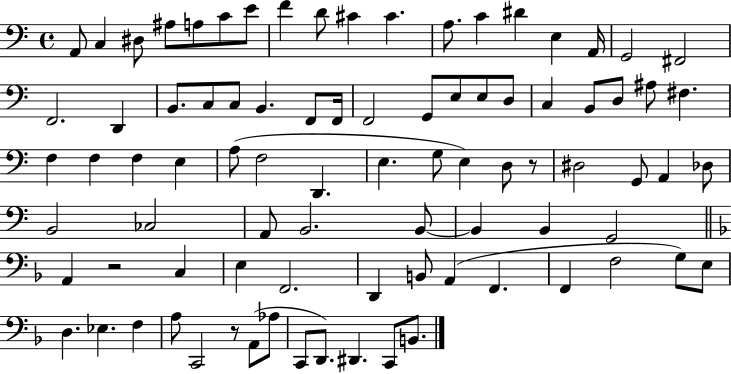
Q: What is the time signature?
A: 4/4